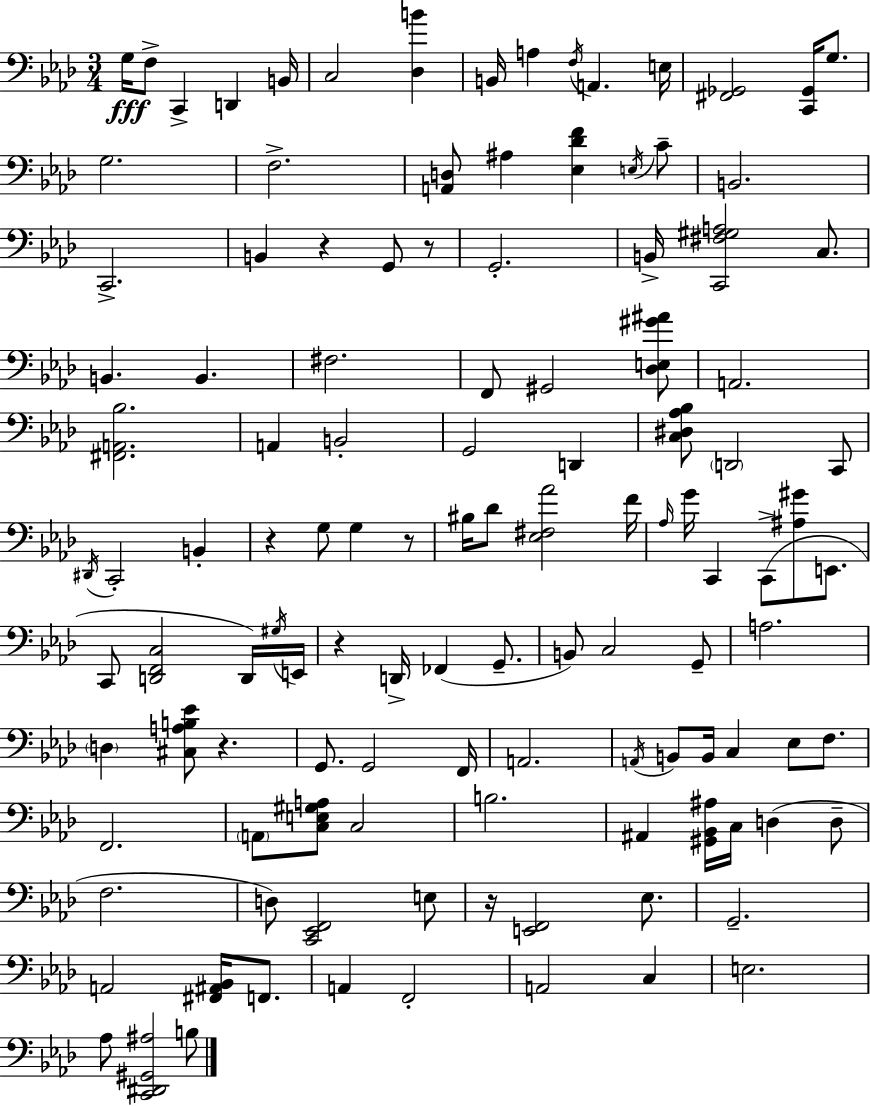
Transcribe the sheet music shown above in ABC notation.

X:1
T:
M:3/4
L:1/8
K:Ab clef=bass
!fff!G,/2 !accent!F, !accent!C,,2 =D,,2 =B,,/2 | C,4 [D,=B]2 | =B,,/2 =A,2 {/F,/2} =A,,3 =E,/2 | [^F,,_G,,]4 [C,,_G,,]/2 =G,3/2 |
G,6 | !accent!F,6 | [=A,,=D,] ^A,2 [E,_DF]2 {/=E,/2} !tenuto!C | =B,,6 |
!accent!C,,6 | =B,,2 z2 G,, z | .G,,6 | !accent!=B,,/2 [C,,^F,^G,=A,]4 C,3/2 |
=B,,3 =B,,3 | ^F,6 | F,, ^G,,4 [D,=E,^G^A] | =A,,6 |
[^F,,=A,,B,]6 | =A,,2 .=B,,4 | G,,4 =D,,2 | [C,^D,A,B,] =D,,4 C,, |
{/^D,,/2} .C,,4 .=B,,2 | z2 G, G,2 z | ^B,/2 D [E,^F,A]4 =F/2 | {A,/2} G/2 C,,2 (!accent!C,, [^A,^G] =E,,3/2 |
C,, [=D,,F,,C,]4 =D,,/2) {/^G,/2} =E,,/2 | z2 !accent!=D,,/2 (_F,,2 !tenuto!G,,3/2 | =B,,) C,4 !tenuto!G,, | =A,6 |
=D,2 [^C,=A,=B,E] z3 | G,,3/2 G,,4 F,,/2 | =A,,6 | {/=A,,/2} =B,, =B,,/2 C,2 E, F,3/2 |
F,,6 | =A,, [C,=E,^G,=A,] C,4 | =B,6 | ^A,,2 [^G,,B,,^A,]/2 C,/2 (=D,2 !tenuto!=D, |
F,6 | =D,) [C,,E,,F,,]4 =E, | z/2 [=E,,F,,]4 _E,3/2 | !tenuto!G,,6 |
=A,,4 [^F,,^A,,B,,]/2 =F,,3/2 | =A,,2 .F,,4 | =A,,4 C,2 | =E,6 |
A, [C,,^D,,^G,,^A,]4 =B, |]